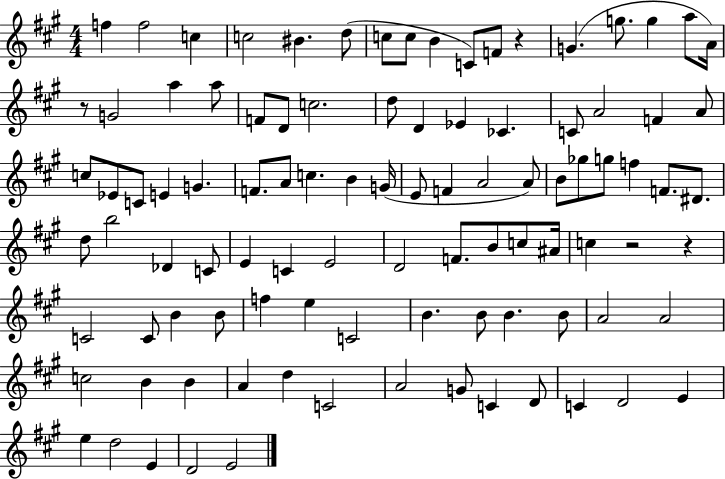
{
  \clef treble
  \numericTimeSignature
  \time 4/4
  \key a \major
  f''4 f''2 c''4 | c''2 bis'4. d''8( | c''8 c''8 b'4 c'8) f'8 r4 | g'4.( g''8. g''4 a''8 a'16) | \break r8 g'2 a''4 a''8 | f'8 d'8 c''2. | d''8 d'4 ees'4 ces'4. | c'8 a'2 f'4 a'8 | \break c''8 ees'8 c'8 e'4 g'4. | f'8. a'8 c''4. b'4 g'16( | e'8 f'4 a'2 a'8) | b'8 ges''8 g''8 f''4 f'8. dis'8. | \break d''8 b''2 des'4 c'8 | e'4 c'4 e'2 | d'2 f'8. b'8 c''8 ais'16 | c''4 r2 r4 | \break c'2 c'8 b'4 b'8 | f''4 e''4 c'2 | b'4. b'8 b'4. b'8 | a'2 a'2 | \break c''2 b'4 b'4 | a'4 d''4 c'2 | a'2 g'8 c'4 d'8 | c'4 d'2 e'4 | \break e''4 d''2 e'4 | d'2 e'2 | \bar "|."
}